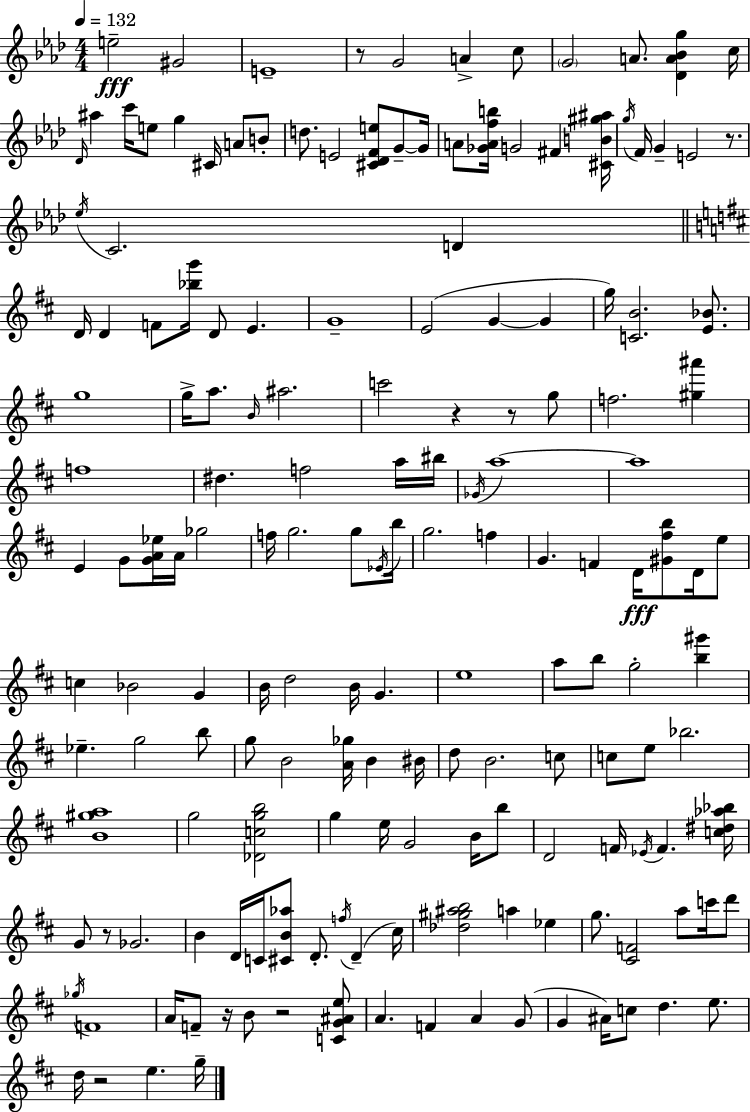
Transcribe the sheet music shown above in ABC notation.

X:1
T:
M:4/4
L:1/8
Q:1/4=132
K:Ab
!fff!!tenuto!=e4 ^G4 | !tenuto!=E8 | z G4 !accent!=A2 c | G4 =A3/2 [D=ABg]2 c/2 |
{D/2} ^a2 c'/2 =e g2 ^C/2 =A .=B | =d3/2 =E4 [^C_DF=e] !tenuto!G- G/2 | =A [_G=Af=b]/2 =G4 ^F2 [^C=B^g^a]/2 | {/g/2} F/2 !tenuto!G2 =E4 z3/2 |
{/e/2} C6 =D2 ||
K:D
D/2 D2 =F [_bg']/2 D E3 | !tenuto!G8 | (E4 G2- G2 | g/2) [=CB]6 [E_B]3/2 |
g8 | !accent!g/2 a3/2 {B/2} ^a6 | =c'4 z2 z g | =f6 [^g^a']2 |
=f8 | ^d3 =f4 a/2 ^b/2 | {/_G/2} a8- | a8 |
E2 G [GA_e]/2 A/2 _g4 | =f/2 g6 g {/_E/2} b/2 | g6 =f2 | G3 =F2 !fff!D/2 [^G^fb] D/2 e |
=c2 _B4 G2 | B/2 d4 B/2 G3 | e8 | a b .g4 [b^g']2 |
!tenuto!_e3 g4 b | g B4 [A_g]/2 B2 ^B/2 | d B6 =c | =c e _b6 |
[B^ga]8 | g4 [_D=cgb]4 | g2 e/2 G4 B/2 b | D4 =F/2 {/_E/2} =F3 [=c^d_a_b]/2 |
G z _G6 | B2 D/2 =C/2 [^CB_a] .D3/2 {/=f/2} (!tenuto!D2 ^c/2) | [_d^g^ab]4 =a2 _e2 | g3/2 [C=F]4 a =c'/2 d' |
{/_g/2} =F8 | A/2 !tenuto!=F z/2 B z4 [=CG^Ae] | A3 =F2 A2 (G | G2 ^A/2) =c d3 e3/2 |
d/2 z4 e3 !tenuto!g/2 |]